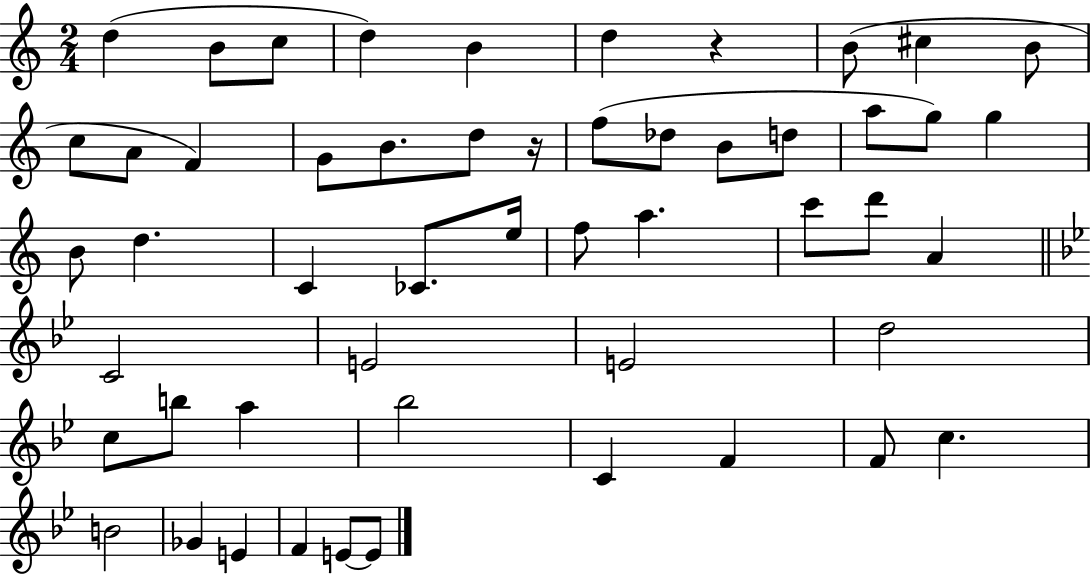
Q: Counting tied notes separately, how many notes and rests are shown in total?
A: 52